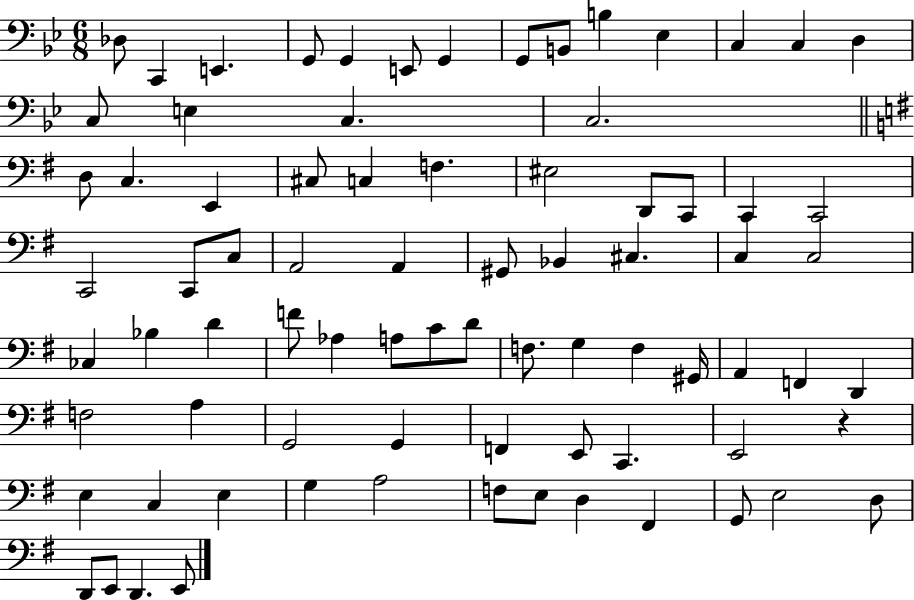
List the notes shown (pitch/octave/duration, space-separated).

Db3/e C2/q E2/q. G2/e G2/q E2/e G2/q G2/e B2/e B3/q Eb3/q C3/q C3/q D3/q C3/e E3/q C3/q. C3/h. D3/e C3/q. E2/q C#3/e C3/q F3/q. E#3/h D2/e C2/e C2/q C2/h C2/h C2/e C3/e A2/h A2/q G#2/e Bb2/q C#3/q. C3/q C3/h Cb3/q Bb3/q D4/q F4/e Ab3/q A3/e C4/e D4/e F3/e. G3/q F3/q G#2/s A2/q F2/q D2/q F3/h A3/q G2/h G2/q F2/q E2/e C2/q. E2/h R/q E3/q C3/q E3/q G3/q A3/h F3/e E3/e D3/q F#2/q G2/e E3/h D3/e D2/e E2/e D2/q. E2/e